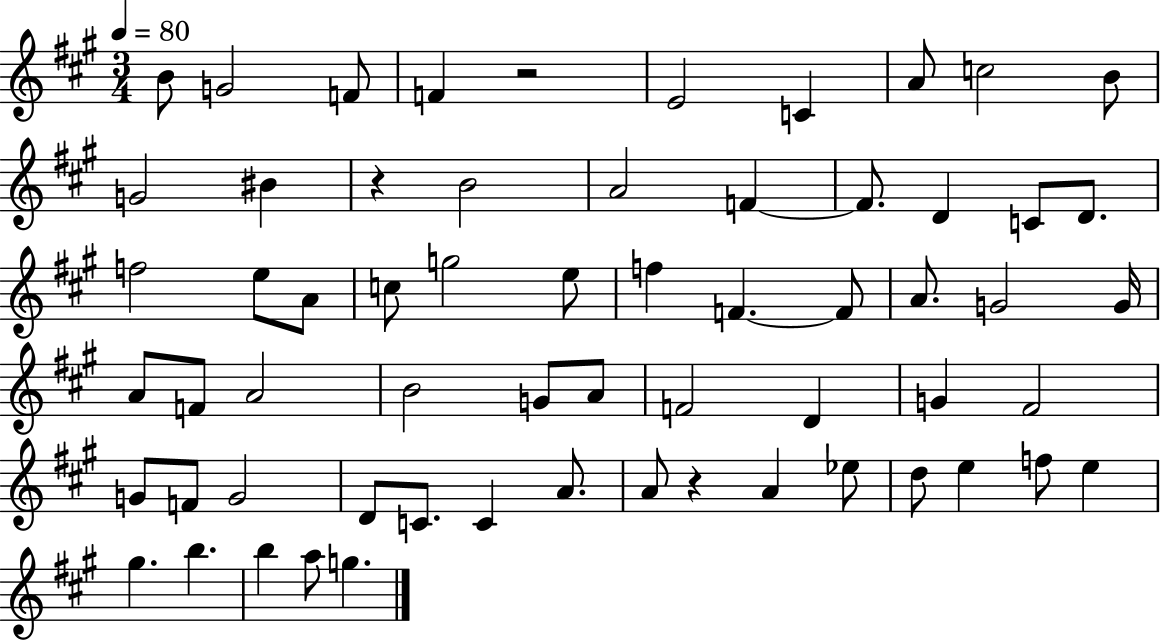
{
  \clef treble
  \numericTimeSignature
  \time 3/4
  \key a \major
  \tempo 4 = 80
  b'8 g'2 f'8 | f'4 r2 | e'2 c'4 | a'8 c''2 b'8 | \break g'2 bis'4 | r4 b'2 | a'2 f'4~ | f'8. d'4 c'8 d'8. | \break f''2 e''8 a'8 | c''8 g''2 e''8 | f''4 f'4.~ f'8 | a'8. g'2 g'16 | \break a'8 f'8 a'2 | b'2 g'8 a'8 | f'2 d'4 | g'4 fis'2 | \break g'8 f'8 g'2 | d'8 c'8. c'4 a'8. | a'8 r4 a'4 ees''8 | d''8 e''4 f''8 e''4 | \break gis''4. b''4. | b''4 a''8 g''4. | \bar "|."
}